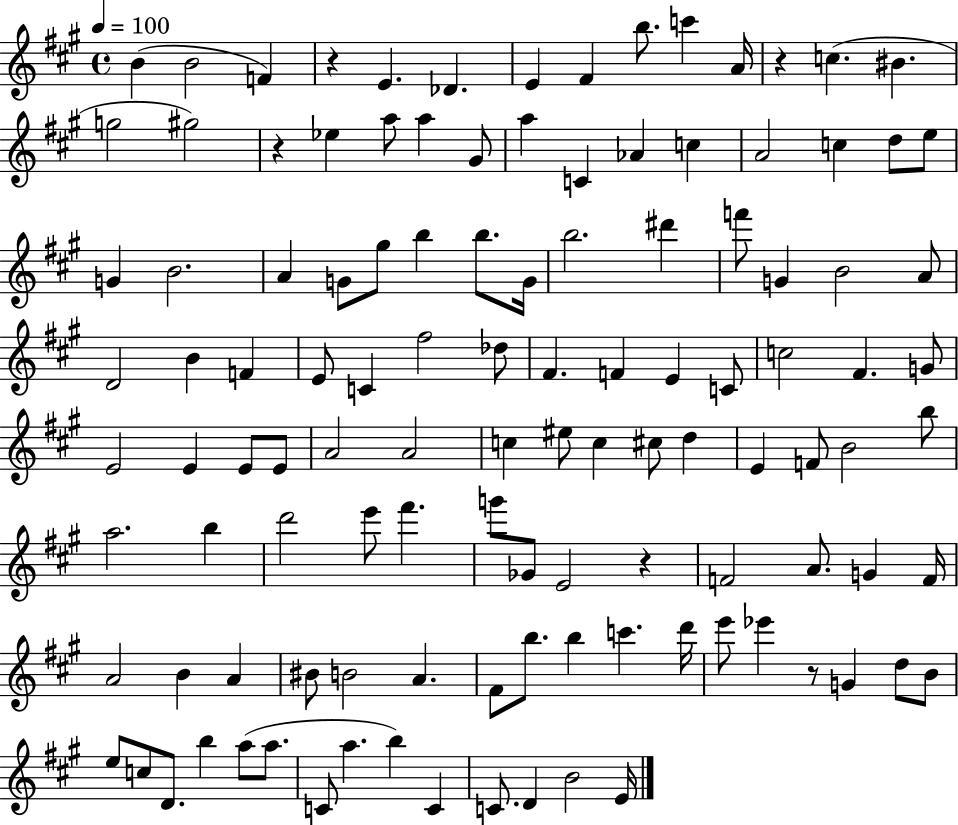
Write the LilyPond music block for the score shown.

{
  \clef treble
  \time 4/4
  \defaultTimeSignature
  \key a \major
  \tempo 4 = 100
  b'4( b'2 f'4) | r4 e'4. des'4. | e'4 fis'4 b''8. c'''4 a'16 | r4 c''4.( bis'4. | \break g''2 gis''2) | r4 ees''4 a''8 a''4 gis'8 | a''4 c'4 aes'4 c''4 | a'2 c''4 d''8 e''8 | \break g'4 b'2. | a'4 g'8 gis''8 b''4 b''8. g'16 | b''2. dis'''4 | f'''8 g'4 b'2 a'8 | \break d'2 b'4 f'4 | e'8 c'4 fis''2 des''8 | fis'4. f'4 e'4 c'8 | c''2 fis'4. g'8 | \break e'2 e'4 e'8 e'8 | a'2 a'2 | c''4 eis''8 c''4 cis''8 d''4 | e'4 f'8 b'2 b''8 | \break a''2. b''4 | d'''2 e'''8 fis'''4. | g'''8 ges'8 e'2 r4 | f'2 a'8. g'4 f'16 | \break a'2 b'4 a'4 | bis'8 b'2 a'4. | fis'8 b''8. b''4 c'''4. d'''16 | e'''8 ees'''4 r8 g'4 d''8 b'8 | \break e''8 c''8 d'8. b''4 a''8( a''8. | c'8 a''4. b''4) c'4 | c'8. d'4 b'2 e'16 | \bar "|."
}